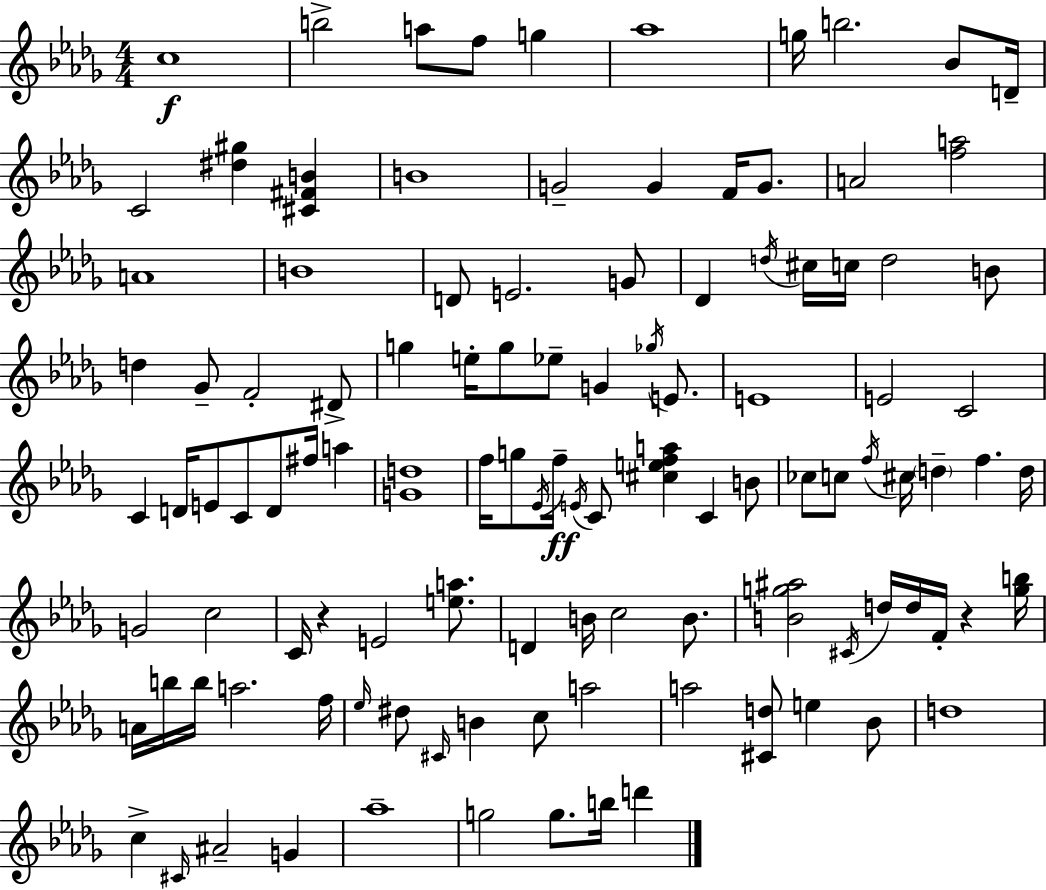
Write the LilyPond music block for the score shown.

{
  \clef treble
  \numericTimeSignature
  \time 4/4
  \key bes \minor
  c''1\f | b''2-> a''8 f''8 g''4 | aes''1 | g''16 b''2. bes'8 d'16-- | \break c'2 <dis'' gis''>4 <cis' fis' b'>4 | b'1 | g'2-- g'4 f'16 g'8. | a'2 <f'' a''>2 | \break a'1 | b'1 | d'8 e'2. g'8 | des'4 \acciaccatura { d''16 } cis''16 c''16 d''2 b'8 | \break d''4 ges'8-- f'2-. dis'8-> | g''4 e''16-. g''8 ees''8-- g'4 \acciaccatura { ges''16 } e'8. | e'1 | e'2 c'2 | \break c'4 d'16 e'8 c'8 d'8 fis''16 a''4 | <g' d''>1 | f''16 g''8 \acciaccatura { ees'16 }\ff f''16-- \acciaccatura { e'16 } c'8 <cis'' e'' f'' a''>4 c'4 b'8 | ces''8 c''8 \acciaccatura { f''16 } cis''16 \parenthesize d''4-- f''4. d''16 | \break g'2 c''2 | c'16 r4 e'2 <e'' a''>8. | d'4 b'16 c''2 b'8. | <b' g'' ais''>2 \acciaccatura { cis'16 } d''16 d''16 f'16-. r4 <g'' b''>16 | \break a'16 b''16 b''16 a''2. f''16 | \grace { ees''16 } dis''8 \grace { cis'16 } b'4 c''8 a''2 | a''2 <cis' d''>8 e''4 bes'8 | d''1 | \break c''4-> \grace { cis'16 } ais'2-- g'4 | aes''1-- | g''2 g''8. b''16 d'''4 | \bar "|."
}